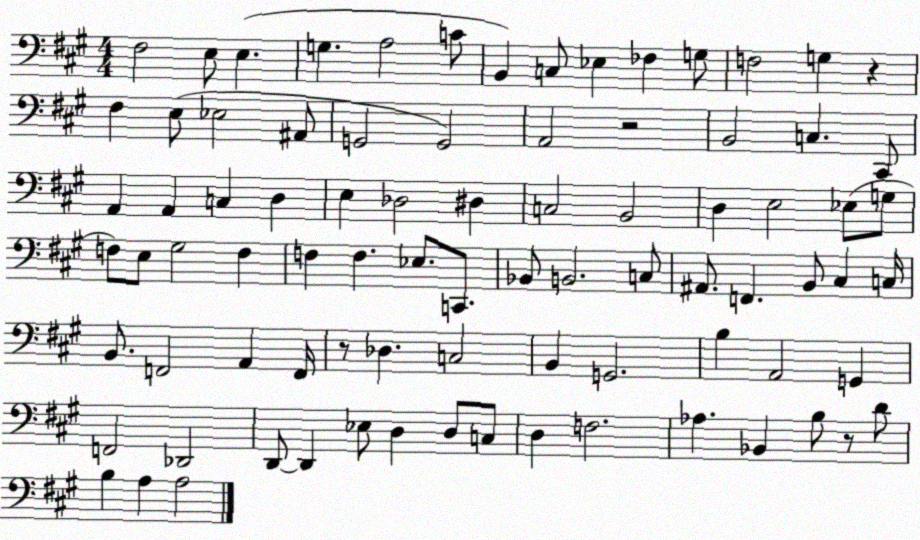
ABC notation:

X:1
T:
M:4/4
L:1/8
K:A clef=bass
F,4 E, (E,3 | =G,3 A,4 =C | B,,2) =C, _E,2 _F,2 =G, | =F,4 =G,2 z2 |
F,2 (E, _E,4 ^A,, | =G,,4 =G,,4) | A,,4 z4 | B,,4 =C,3 ^C,, |
A,,2 A,,2 =C,2 D,2 | E,2 _D,4 ^D,2 | =C,4 B,,4 | D,2 E,4 (_E, =G, |
=F,) E, G,4 =F,2 | =F,2 =F,3 _E,3/2 =C,,3/2 | _B,, =B,,6 =C, | ^A,,3/2 =F,,3 B,, C,2 =C,/2 |
B,,3/2 =F,,4 A,,2 =F,,/2 | z _D,3 =C,4 | B,,2 =G,,6 | B,2 A,,4 =G,,2 |
=F,,4 _D,,4 | D,,- D,,2 _E, D,2 D, =C, | D,2 =F,6 | _A,3 _B,,2 =B, z D |
B,2 A,2 A,4 |]